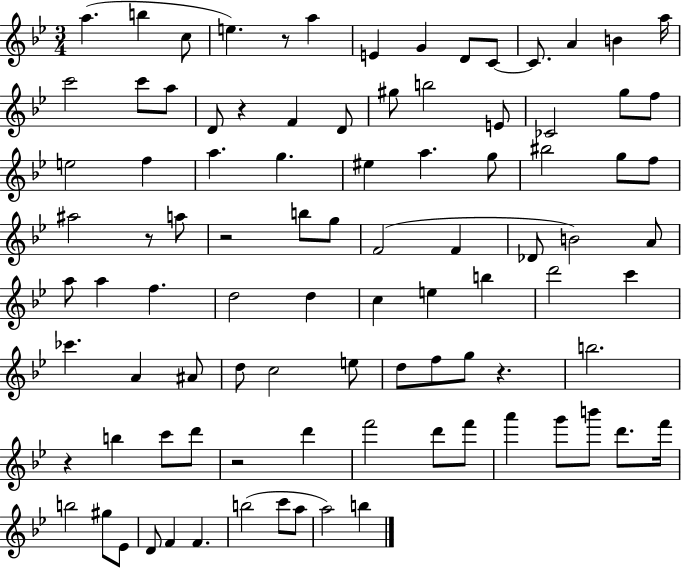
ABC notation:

X:1
T:
M:3/4
L:1/8
K:Bb
(a3 =b2 c | =e3) z a2 | =E2 G2 D C- | C3/2 A2 =B2 a/2 |
c'4 c' a | D z2 F2 D | ^g =b4 =E | _C4 g f |
=e4 f2 | a3 g3 | ^e2 a3 g | ^b4 g f |
^a4 z =a | z4 =b g | (F4 F2 | _D =B4) A |
a a2 f3 | d4 d2 | c2 =e2 =b2 | d'4 c'2 |
_c'3 A2 ^A | d c4 =e | d f g z3 | =b6 |
z2 =b2 c' d' | z4 d'2 | f'4 d' f' | a'2 g' =b' d'3/2 f'/2 |
=b4 ^g E | D F2 F3 | (=b4 c' a | a4) =b2 |]